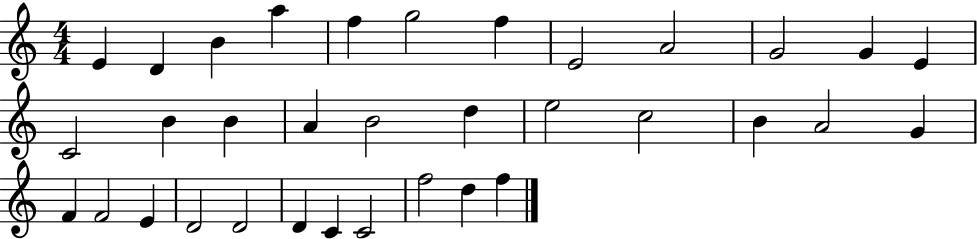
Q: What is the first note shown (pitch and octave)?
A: E4